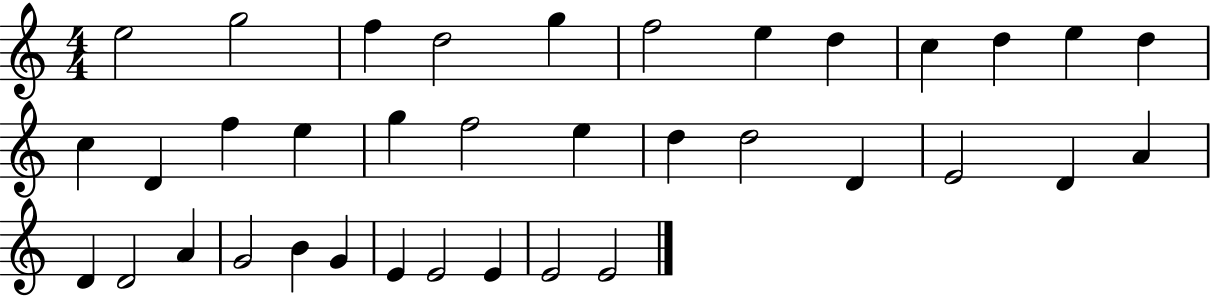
X:1
T:
M:4/4
L:1/8
K:C
e4 g4 | f2 d4 g2 | f4 e2 d2 | c2 d2 e2 d2 |
c2 D2 f2 e2 | g2 f4 e2 | d2 d4 D2 | E4 D2 A2 |
D2 D4 A2 | G4 B2 G2 | E2 E4 E2 | E4 E4 |]